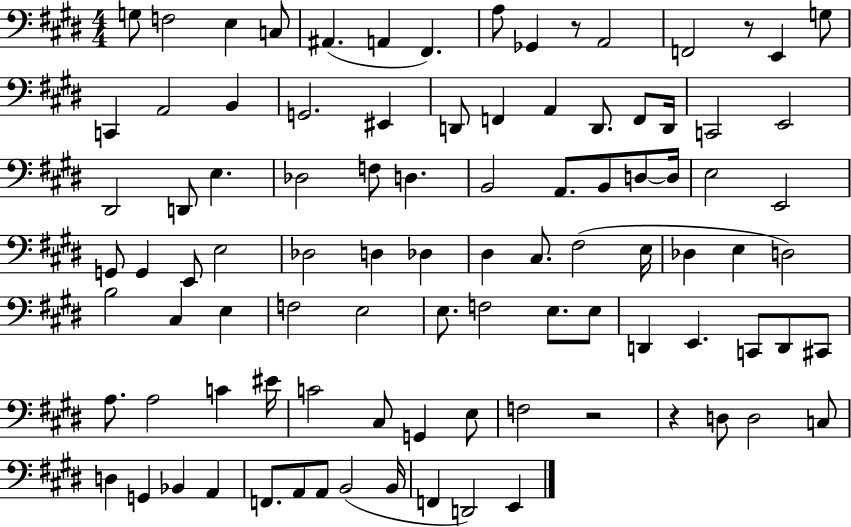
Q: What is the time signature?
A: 4/4